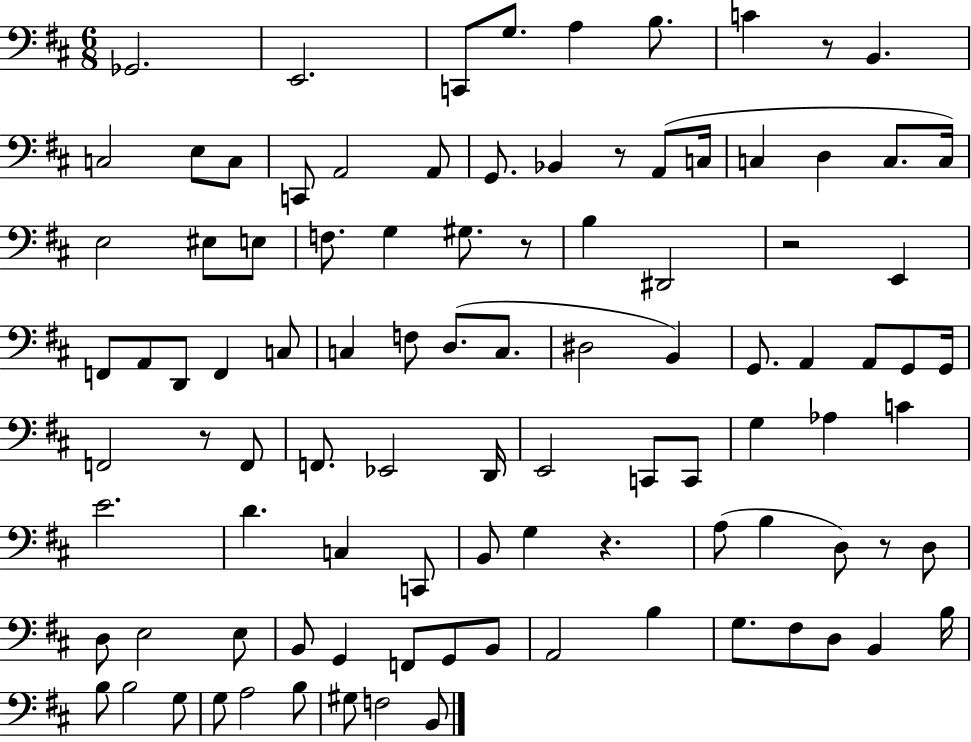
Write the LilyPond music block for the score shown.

{
  \clef bass
  \numericTimeSignature
  \time 6/8
  \key d \major
  ges,2. | e,2. | c,8 g8. a4 b8. | c'4 r8 b,4. | \break c2 e8 c8 | c,8 a,2 a,8 | g,8. bes,4 r8 a,8( c16 | c4 d4 c8. c16) | \break e2 eis8 e8 | f8. g4 gis8. r8 | b4 dis,2 | r2 e,4 | \break f,8 a,8 d,8 f,4 c8 | c4 f8 d8.( c8. | dis2 b,4) | g,8. a,4 a,8 g,8 g,16 | \break f,2 r8 f,8 | f,8. ees,2 d,16 | e,2 c,8 c,8 | g4 aes4 c'4 | \break e'2. | d'4. c4 c,8 | b,8 g4 r4. | a8( b4 d8) r8 d8 | \break d8 e2 e8 | b,8 g,4 f,8 g,8 b,8 | a,2 b4 | g8. fis8 d8 b,4 b16 | \break b8 b2 g8 | g8 a2 b8 | gis8 f2 b,8 | \bar "|."
}